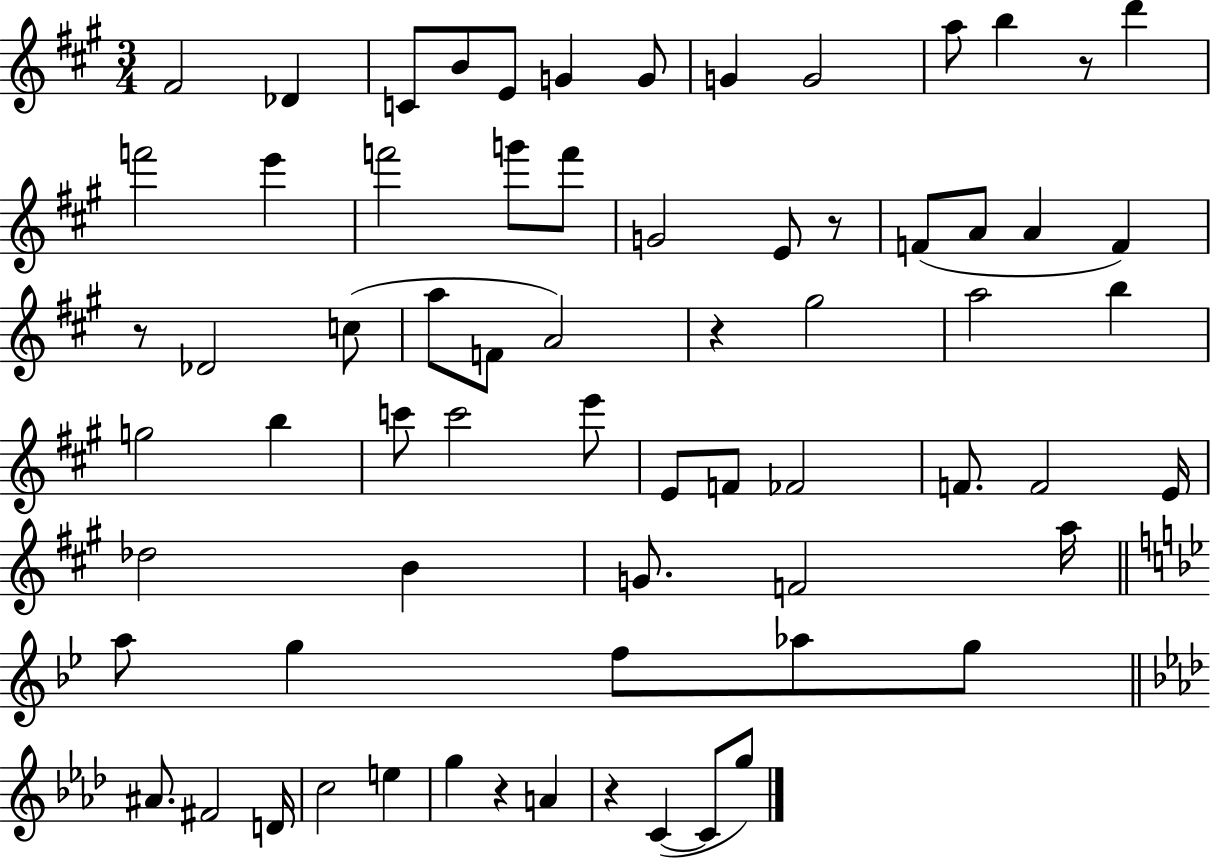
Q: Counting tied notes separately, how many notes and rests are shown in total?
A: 68